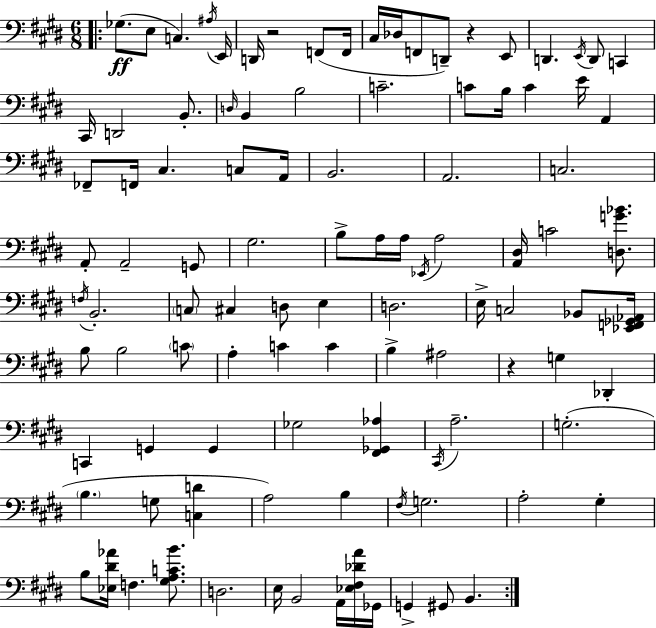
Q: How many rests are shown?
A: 3